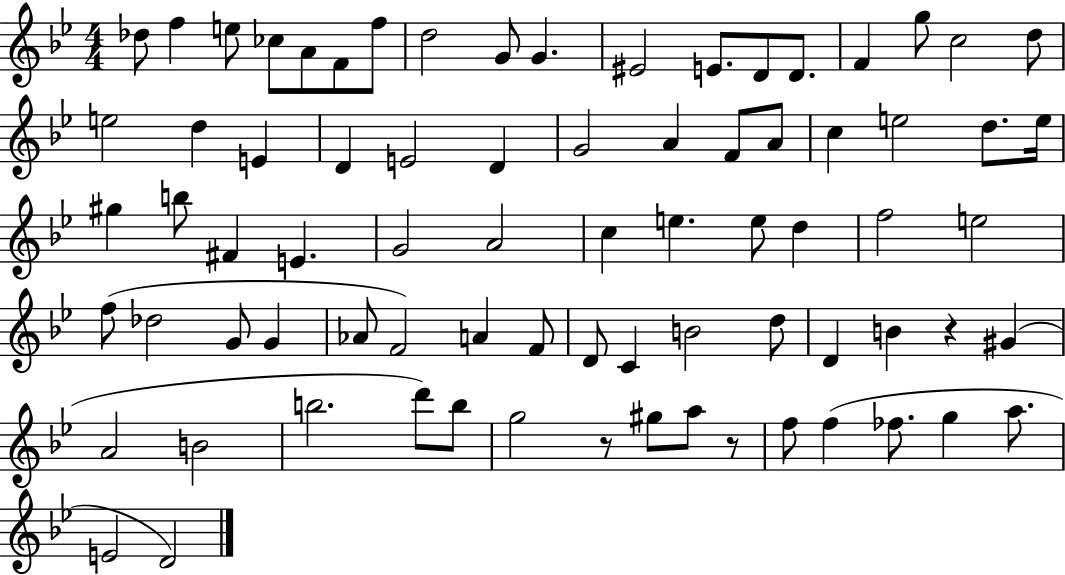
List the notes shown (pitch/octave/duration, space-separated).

Db5/e F5/q E5/e Cb5/e A4/e F4/e F5/e D5/h G4/e G4/q. E#4/h E4/e. D4/e D4/e. F4/q G5/e C5/h D5/e E5/h D5/q E4/q D4/q E4/h D4/q G4/h A4/q F4/e A4/e C5/q E5/h D5/e. E5/s G#5/q B5/e F#4/q E4/q. G4/h A4/h C5/q E5/q. E5/e D5/q F5/h E5/h F5/e Db5/h G4/e G4/q Ab4/e F4/h A4/q F4/e D4/e C4/q B4/h D5/e D4/q B4/q R/q G#4/q A4/h B4/h B5/h. D6/e B5/e G5/h R/e G#5/e A5/e R/e F5/e F5/q Fb5/e. G5/q A5/e. E4/h D4/h